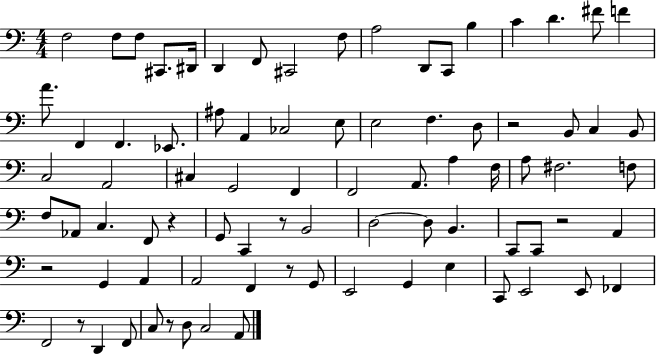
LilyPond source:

{
  \clef bass
  \numericTimeSignature
  \time 4/4
  \key c \major
  f2 f8 f8 cis,8. dis,16 | d,4 f,8 cis,2 f8 | a2 d,8 c,8 b4 | c'4 d'4. fis'8 f'4 | \break a'8. f,4 f,4. ees,8. | ais8 a,4 ces2 e8 | e2 f4. d8 | r2 b,8 c4 b,8 | \break c2 a,2 | cis4 g,2 f,4 | f,2 a,8. a4 f16 | a8 fis2. f8 | \break f8 aes,8 c4. f,8 r4 | g,8 c,4 r8 b,2 | d2~ d8 b,4. | c,8 c,8 r2 a,4 | \break r2 g,4 a,4 | a,2 f,4 r8 g,8 | e,2 g,4 e4 | c,8 e,2 e,8 fes,4 | \break f,2 r8 d,4 f,8 | c8 r8 d8 c2 a,8 | \bar "|."
}